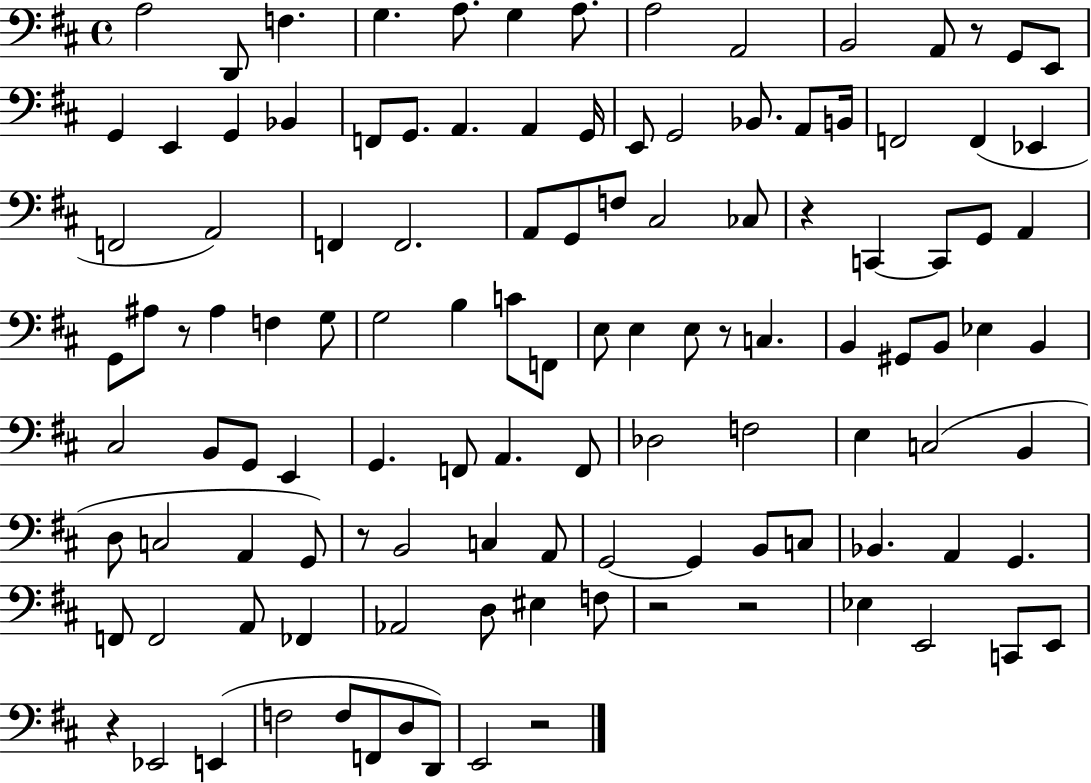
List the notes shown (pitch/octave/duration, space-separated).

A3/h D2/e F3/q. G3/q. A3/e. G3/q A3/e. A3/h A2/h B2/h A2/e R/e G2/e E2/e G2/q E2/q G2/q Bb2/q F2/e G2/e. A2/q. A2/q G2/s E2/e G2/h Bb2/e. A2/e B2/s F2/h F2/q Eb2/q F2/h A2/h F2/q F2/h. A2/e G2/e F3/e C#3/h Cb3/e R/q C2/q C2/e G2/e A2/q G2/e A#3/e R/e A#3/q F3/q G3/e G3/h B3/q C4/e F2/e E3/e E3/q E3/e R/e C3/q. B2/q G#2/e B2/e Eb3/q B2/q C#3/h B2/e G2/e E2/q G2/q. F2/e A2/q. F2/e Db3/h F3/h E3/q C3/h B2/q D3/e C3/h A2/q G2/e R/e B2/h C3/q A2/e G2/h G2/q B2/e C3/e Bb2/q. A2/q G2/q. F2/e F2/h A2/e Fb2/q Ab2/h D3/e E#3/q F3/e R/h R/h Eb3/q E2/h C2/e E2/e R/q Eb2/h E2/q F3/h F3/e F2/e D3/e D2/e E2/h R/h